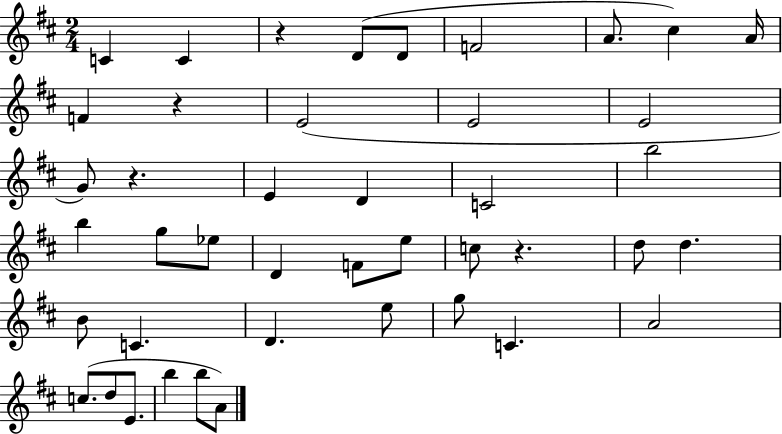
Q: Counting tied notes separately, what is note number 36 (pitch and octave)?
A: E4